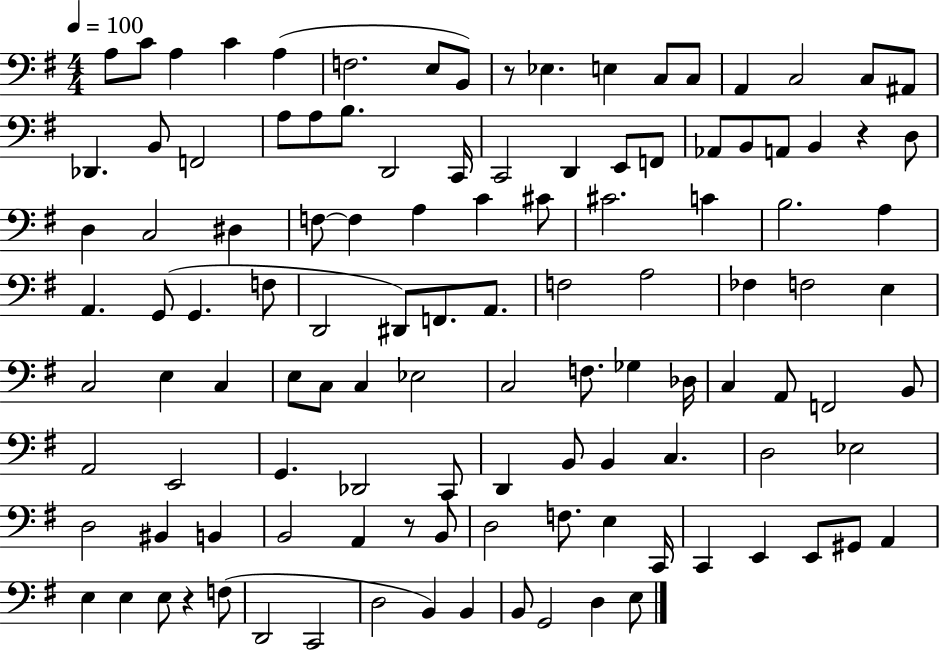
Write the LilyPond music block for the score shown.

{
  \clef bass
  \numericTimeSignature
  \time 4/4
  \key g \major
  \tempo 4 = 100
  a8 c'8 a4 c'4 a4( | f2. e8 b,8) | r8 ees4. e4 c8 c8 | a,4 c2 c8 ais,8 | \break des,4. b,8 f,2 | a8 a8 b8. d,2 c,16 | c,2 d,4 e,8 f,8 | aes,8 b,8 a,8 b,4 r4 d8 | \break d4 c2 dis4 | f8~ f4 a4 c'4 cis'8 | cis'2. c'4 | b2. a4 | \break a,4. g,8( g,4. f8 | d,2 dis,8) f,8. a,8. | f2 a2 | fes4 f2 e4 | \break c2 e4 c4 | e8 c8 c4 ees2 | c2 f8. ges4 des16 | c4 a,8 f,2 b,8 | \break a,2 e,2 | g,4. des,2 c,8 | d,4 b,8 b,4 c4. | d2 ees2 | \break d2 bis,4 b,4 | b,2 a,4 r8 b,8 | d2 f8. e4 c,16 | c,4 e,4 e,8 gis,8 a,4 | \break e4 e4 e8 r4 f8( | d,2 c,2 | d2 b,4) b,4 | b,8 g,2 d4 e8 | \break \bar "|."
}